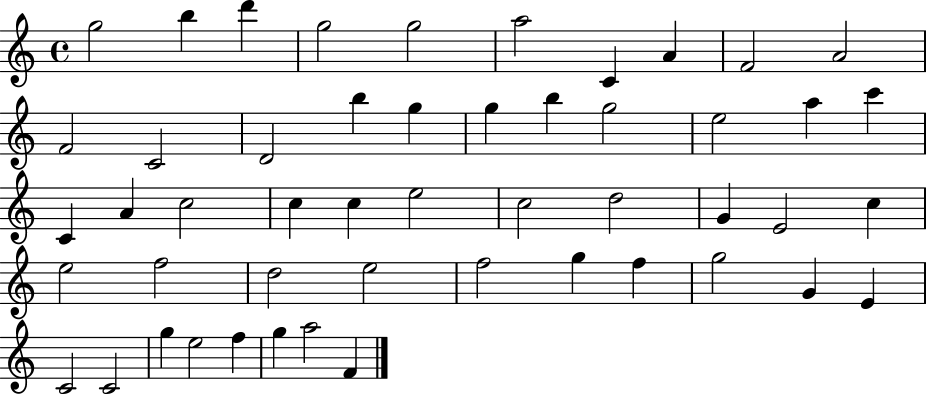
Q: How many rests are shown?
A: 0